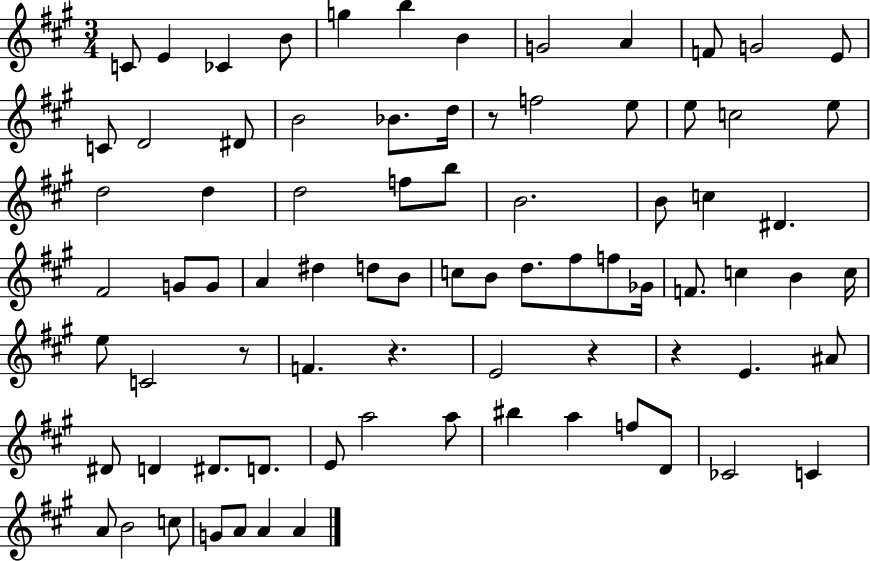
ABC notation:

X:1
T:
M:3/4
L:1/8
K:A
=C E2 _C2 B | =g2 b2 B2 | =G4 A2 | =F =G4 E |
=C D4 ^D | B4 _B3/2 d/2 | z =f4 e | e =c4 e |
d4 d2 | d4 =f b | B6 | B =c2 ^D3 |
F4 =G =G | A2 ^d2 =d B | =c B d3/2 f =f _G/2 | =F3/2 =c2 B2 =c/2 |
e =C4 z | =F3 z3 | E4 z2 | z2 E3 ^A |
^D =D2 ^D3/2 =D3/2 | E a4 a | ^b2 a2 =f D | _C4 =C2 |
A B4 =c | =G A A2 A2 |]